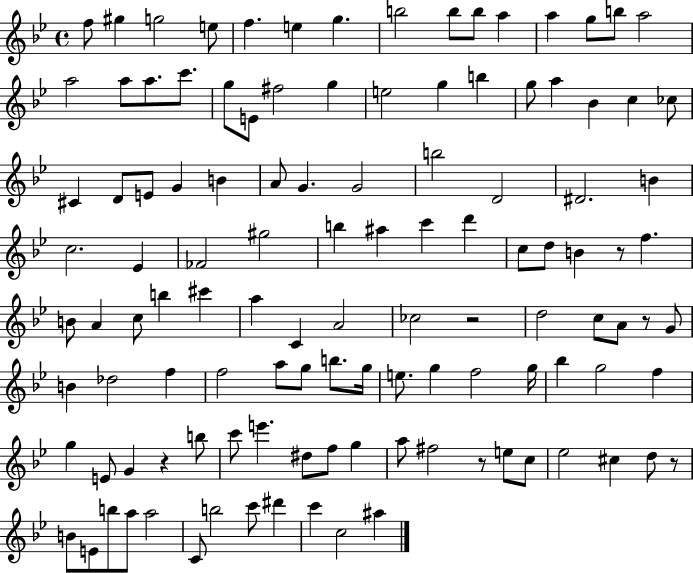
X:1
T:
M:C
L:1/8
K:Bb
f ^g2 =g4 =e | f3 =e2 g3 | =b4 =b =b a2 | a2 g =b a4 |
a4 a a3/2 c'3/2 | g =E ^f4 g2 | =e4 g2 =b2 | g a2 B2 c2 _c |
^C2 D =E G2 =B2 | A G3 G4 | =b4 D4 | ^D6 =B2 |
c6 E2 | _F4 ^g4 | =b2 ^a2 c'2 d'2 | c d =B2 z f3 |
=B A2 c =b2 ^c'2 | a2 C2 A4 | _c4 z4 | d4 c A z G |
=B2 _d4 f2 | f4 a g =b3/2 g/2 | =e3/2 g2 f4 g/2 | b2 g4 f2 |
g2 =E G2 z2 =b | c' =e'3 ^d f g2 | a ^f4 z =e c | e4 ^c2 d z |
=B =E =b a a4 | C =b4 c' ^d'2 | c'2 c4 ^a2 |]